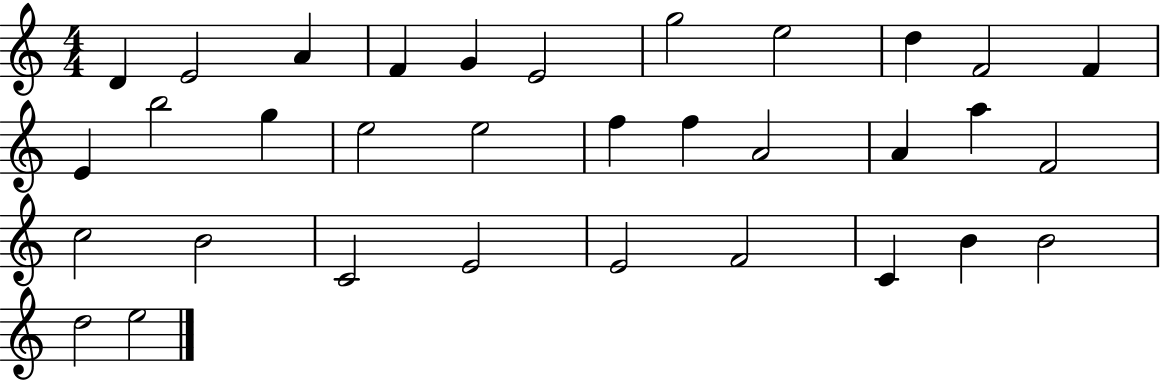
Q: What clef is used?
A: treble